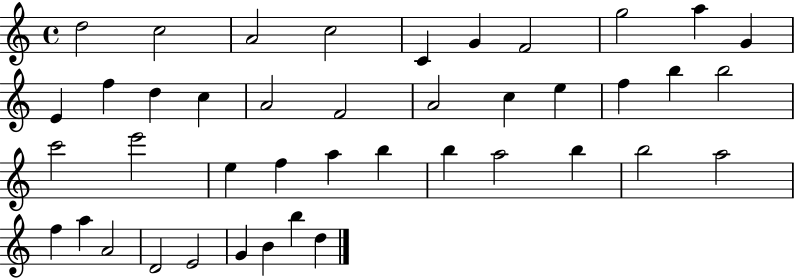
X:1
T:
M:C
L:1/8
K:C
d4 c4 | A4 c4 | C2 G2 F4 | g4 a2 G2 |
E2 f2 d2 c2 | A4 F4 | A4 c2 e2 | f2 b2 b4 |
c'4 e'4 | e2 f2 a2 b2 | b2 a4 b2 | b4 a4 |
f2 a2 A4 | D4 E4 | G2 B2 b2 d2 |]